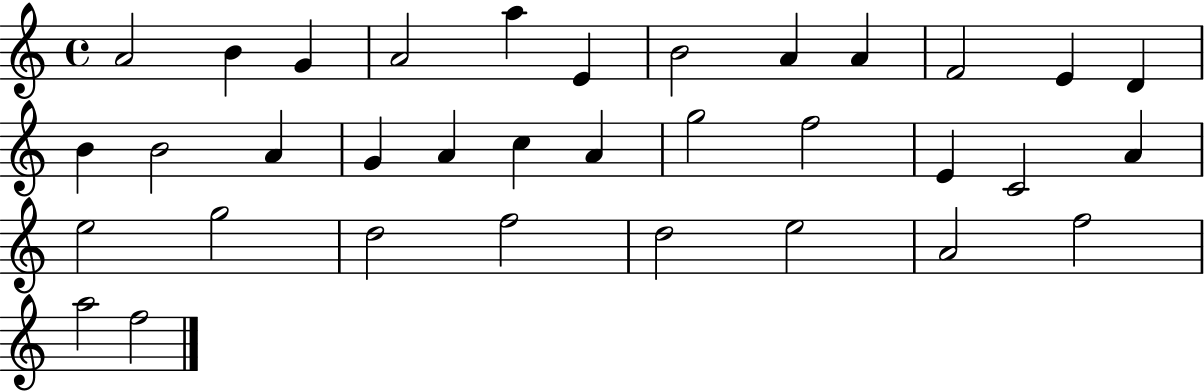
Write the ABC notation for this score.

X:1
T:
M:C
L:1/8
K:C
A4 B2 G2 | A4 a2 E2 | B4 A2 A2 | F4 E2 D2 |
B2 B4 A2 | G2 A2 c2 A2 | g4 f4 | E2 C4 A2 |
e4 g4 | d4 f4 | d4 e4 | A4 f4 |
a4 f4 |]